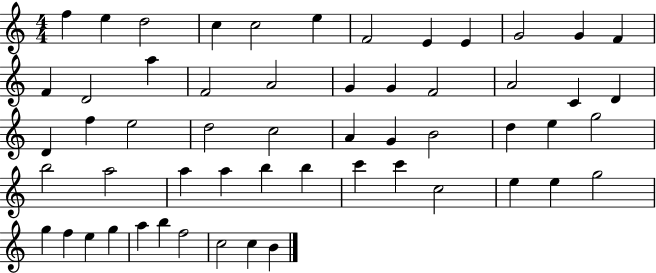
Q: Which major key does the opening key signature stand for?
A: C major